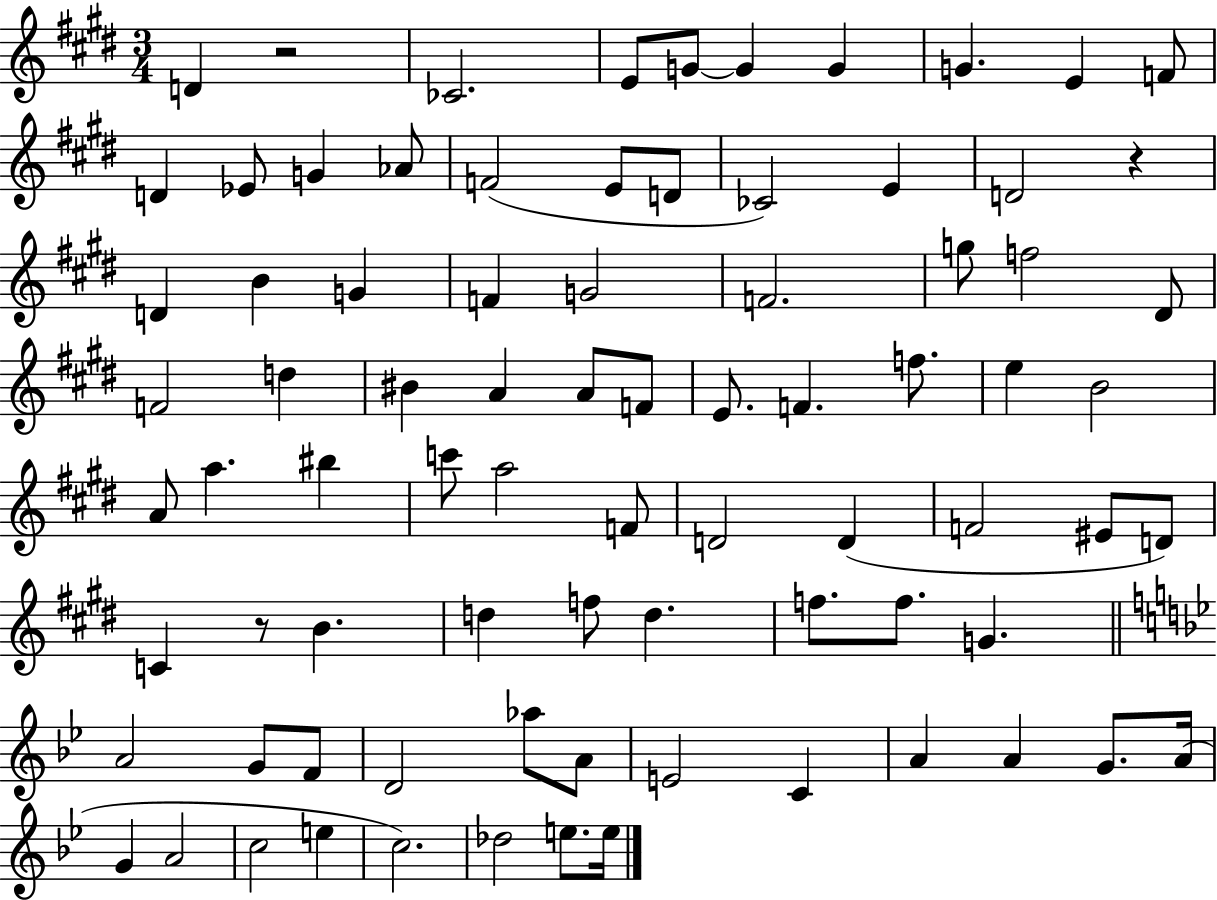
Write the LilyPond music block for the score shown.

{
  \clef treble
  \numericTimeSignature
  \time 3/4
  \key e \major
  d'4 r2 | ces'2. | e'8 g'8~ g'4 g'4 | g'4. e'4 f'8 | \break d'4 ees'8 g'4 aes'8 | f'2( e'8 d'8 | ces'2) e'4 | d'2 r4 | \break d'4 b'4 g'4 | f'4 g'2 | f'2. | g''8 f''2 dis'8 | \break f'2 d''4 | bis'4 a'4 a'8 f'8 | e'8. f'4. f''8. | e''4 b'2 | \break a'8 a''4. bis''4 | c'''8 a''2 f'8 | d'2 d'4( | f'2 eis'8 d'8) | \break c'4 r8 b'4. | d''4 f''8 d''4. | f''8. f''8. g'4. | \bar "||" \break \key bes \major a'2 g'8 f'8 | d'2 aes''8 a'8 | e'2 c'4 | a'4 a'4 g'8. a'16( | \break g'4 a'2 | c''2 e''4 | c''2.) | des''2 e''8. e''16 | \break \bar "|."
}